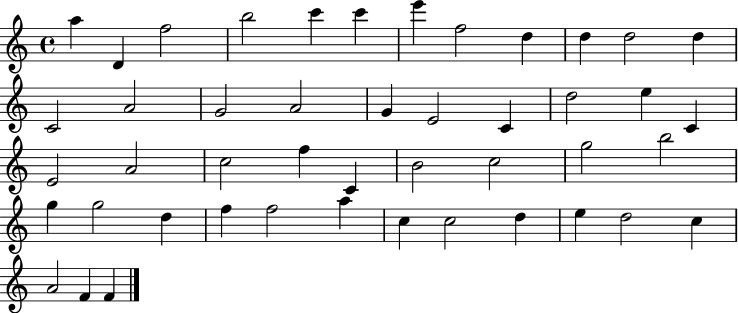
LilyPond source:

{
  \clef treble
  \time 4/4
  \defaultTimeSignature
  \key c \major
  a''4 d'4 f''2 | b''2 c'''4 c'''4 | e'''4 f''2 d''4 | d''4 d''2 d''4 | \break c'2 a'2 | g'2 a'2 | g'4 e'2 c'4 | d''2 e''4 c'4 | \break e'2 a'2 | c''2 f''4 c'4 | b'2 c''2 | g''2 b''2 | \break g''4 g''2 d''4 | f''4 f''2 a''4 | c''4 c''2 d''4 | e''4 d''2 c''4 | \break a'2 f'4 f'4 | \bar "|."
}